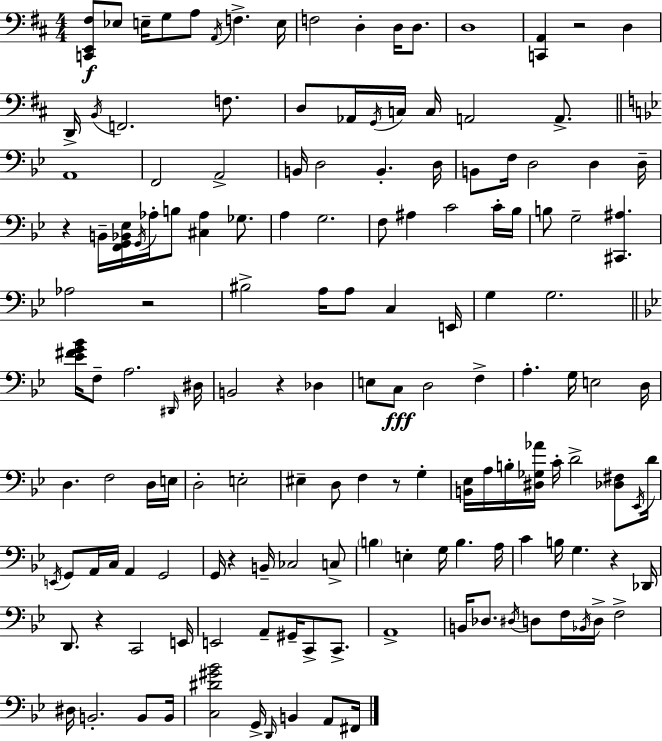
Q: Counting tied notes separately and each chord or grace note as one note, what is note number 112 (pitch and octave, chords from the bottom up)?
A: A3